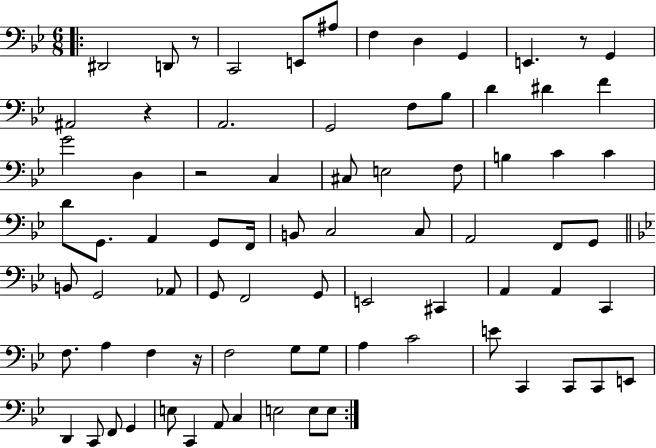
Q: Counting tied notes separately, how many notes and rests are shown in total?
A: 78